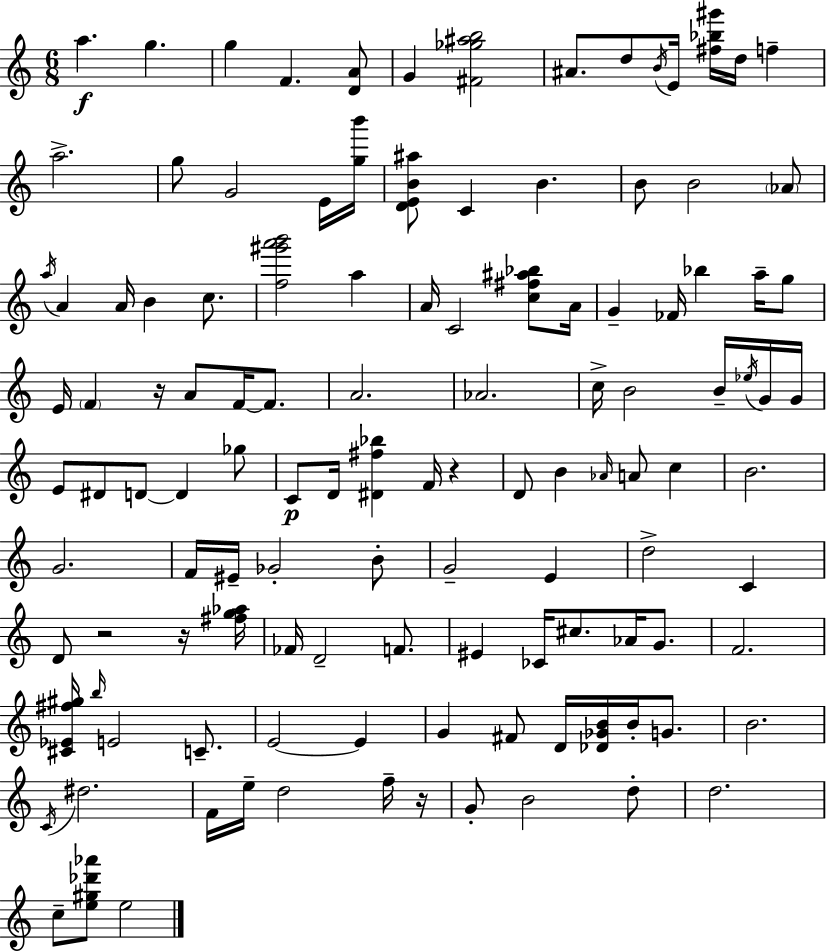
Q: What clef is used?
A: treble